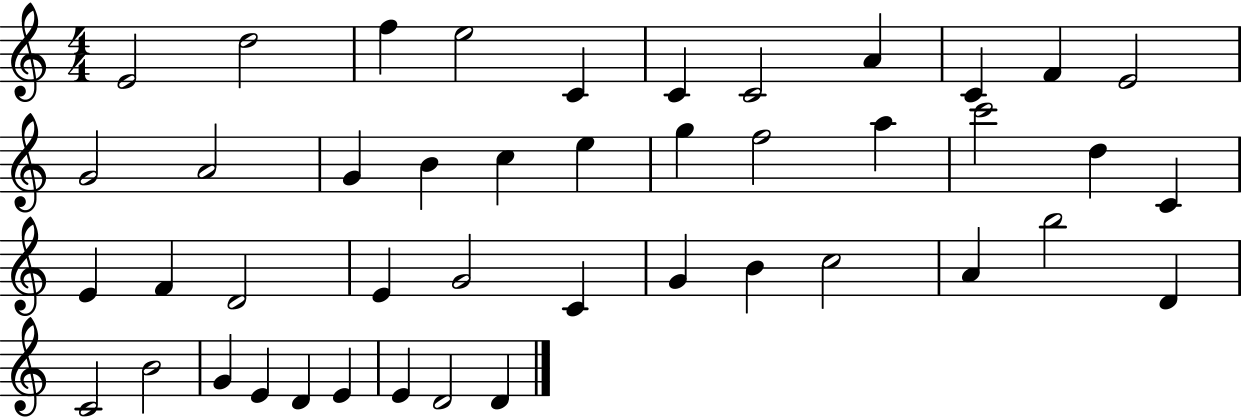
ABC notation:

X:1
T:
M:4/4
L:1/8
K:C
E4 d4 | f2 e4 C2 | C2 C4 A2 | C2 F2 E4 |
G4 A4 | G2 B2 c2 e2 | g2 f4 a2 | c'4 d2 C2 |
E2 F2 D4 | E2 G4 C2 | G2 B2 c4 | A2 b4 D2 |
C4 B4 | G2 E2 D2 E2 | E2 D4 D2 |]